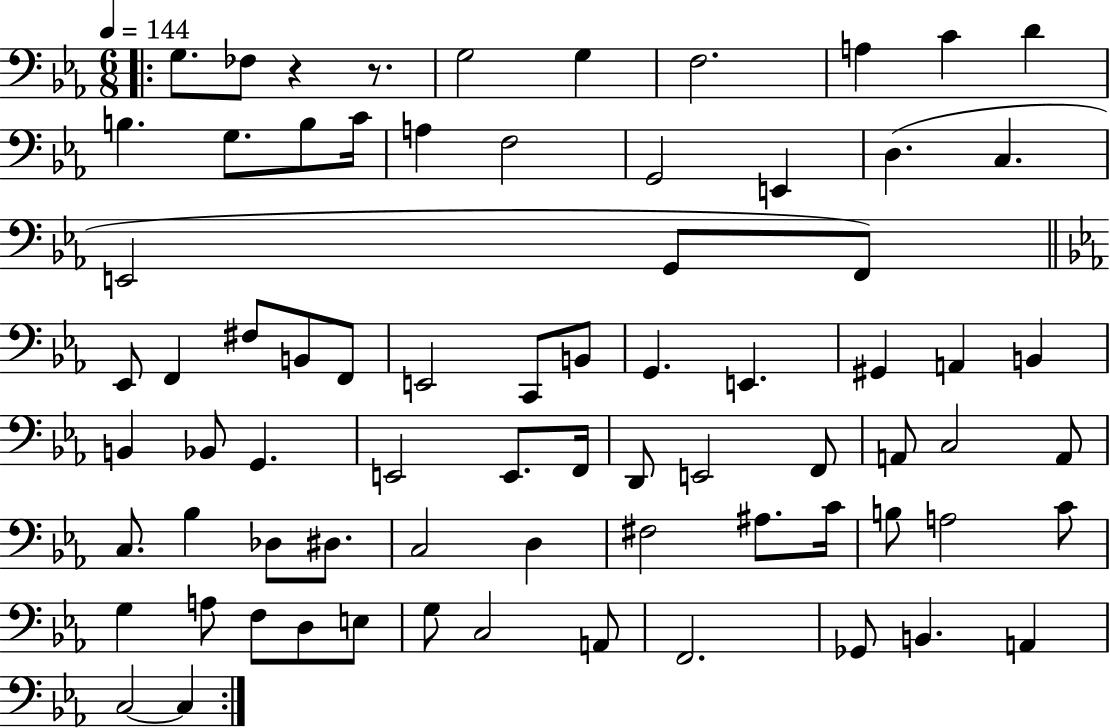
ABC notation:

X:1
T:
M:6/8
L:1/8
Q:1/4=144
K:Eb clef=bass
|: G,3/2 _F, z2 z3/2 | G,4 G,2 | F,6 | =A,2 C2 D2 |
=B,3 G,3/2 =B, C/2 | =A,2 F,4 | G,,4 =E,,2 | (D,3 C,3 |
=E,,4 G,, F,,) ||
K:Cm clef=bass
E,, F,,2 ^F, =B,, =F,, | =E,,4 C,, =B,, | G,,3 =E,,3 | ^G,,2 =A,,2 =B,,2 |
=B,,2 _B,, G,,3 | =E,,4 =E,,3/2 F,,/2 | D,, =E,,4 F,, | =A,, C,4 =A,, |
C,3/2 B,2 _D, ^D,3/2 | C,4 D,2 | ^F,4 ^A,3/2 C/2 | =B, =A,4 C |
G,2 =A, F, D, =E, | G, C,4 =A,, | F,,6 | _G,, =B,,3 =A,,2 |
C,4- C,2 :|